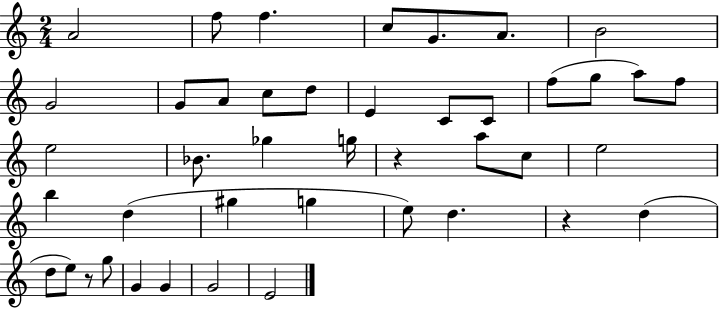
X:1
T:
M:2/4
L:1/8
K:C
A4 | f f3 | c G3/2 A3/2 | B4 |
G4 | G A c d | E2 C C | (f g a) f |
e4 | _B3/2 _g2 =g/2 | z2 a c | e4 |
b2 (d2 | ^g2 =g2 | e) d3 | z2 (d2 |
d e) z g | G2 G2 | G4 | E4 |]